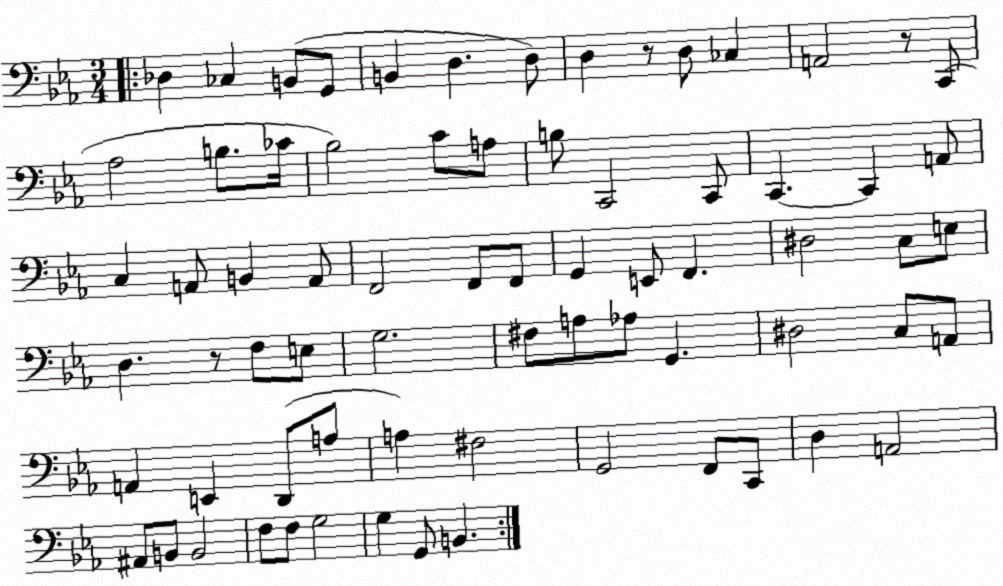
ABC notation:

X:1
T:
M:3/4
L:1/8
K:Eb clef=bass
|: _D,2 _C,2 (=B,, G,, | =B,,2 D,3 D,) | D,2 z D, _C,2 | =A,,4 z (C,, |
A,4 =B,3/2 _C/2 | B,4) C =A, | =B, C,,4 C,, | C,,3- C,,2 =A,, |
C,2 =A,, =B,,2 =A,, | F,,4 F,, F,, | G,,2 =E,, F,,3 | ^D,4 C, =E, |
D,3 z F, =E, | G,6 | ^F, =A, _A, G,,3 | ^D,4 C, =A,, |
=A,,2 =E,,2 (D,, =A, | =A,2) ^F,4 | G,,4 F,, C,, | D,2 =A,,4 |
^A,, =B,, =B,,4 | F, F, G,4 | G,2 G,, =B,,3 :|